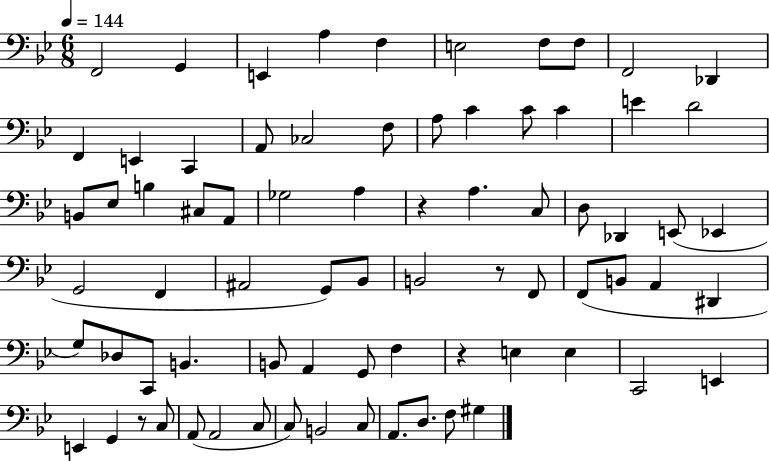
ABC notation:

X:1
T:
M:6/8
L:1/8
Q:1/4=144
K:Bb clef=bass
F,,4 G,,2 | =E,,2 A,2 F,2 | =E,4 F, F, | F,,4 _D,,2 |
F,,2 =E,,2 C,,2 | A,, _C,4 F, | A, C2 C C2 | =E2 D4 |
=B,, E, =B,2 ^C, A,, | _G,4 A,2 | z2 A,3 C, | D, _D,,2 (=E,, _E,,2 |
G,,4 F,,2 | ^A,,4 G,,) B,, | =B,,4 z F,, | (F,, =B,, A,,2 ^D,,2 |
G,) _D, C,, =B,,3 | =B,, A,,2 G,, F,2 | z2 =E,2 =E,2 | C,,4 =E,,2 |
=E,,2 G,,2 z C, | (A,, A,,4 C, | C,) =B,,4 C, | A,,3/2 D,3/2 F, ^G,2 |]